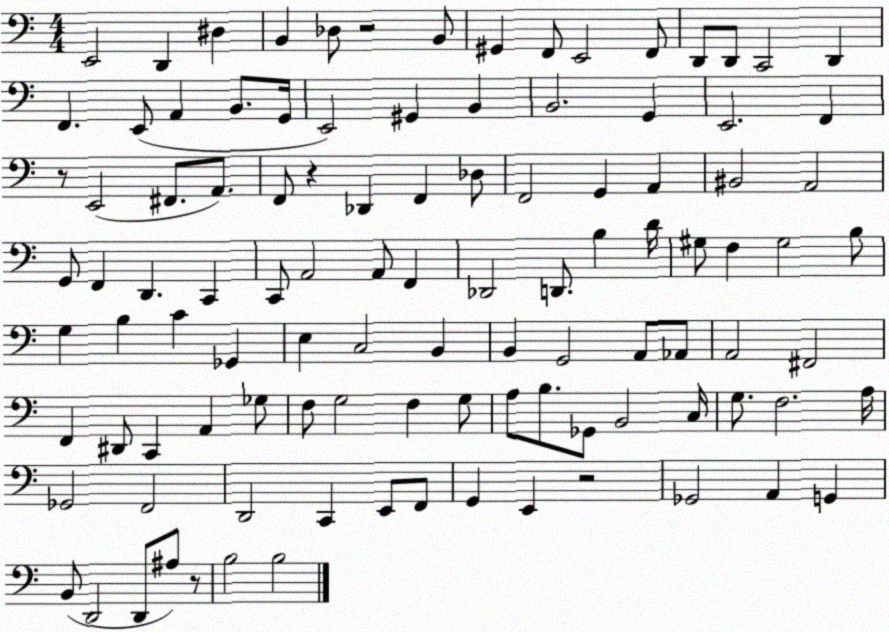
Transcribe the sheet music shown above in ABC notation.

X:1
T:
M:4/4
L:1/8
K:C clef=bass
E,,4 D,,2 ^D,2 | B,,2 _D, z4 B,, | ^G,,2 F,, E,,4 F,, | D,, D,, C,,4 D,,2 |
F,,3 (E,, A,,2 B,,3/2 G,,/2 | E,,4) ^G,,2 B,,2 | B,,6 G,,2 | E,,6 F,,2 |
z (E,,4 ^F,,3/2 A,,3/2) | F,, z2 _D,,2 F,,2 _D, | F,,4 G,,2 A,,2 | ^B,,4 A,,4 |
G,, F,,2 D,,3 C,,2 | C,, A,,4 A,, F,,2 | _D,,4 =D,,3/2 B,2 =D/2 | ^G, F,2 ^G,4 B, |
G,2 B,2 C2 _G,,2 | E,2 C,4 B,,2 | B,,2 G,,4 A,, _A,, | A,,4 ^F,,4 |
F,,2 ^D,, C,,2 A,,2 _G, | F, G,4 F,2 G, | A, B,3/2 _G,, B,,4 C,/2 | G,3/2 F,6 A,/2 |
_G,,4 F,,4 | D,,4 C,,2 E,, F,, | G,,2 E,,2 z4 | _G,,4 A,,2 =G,,2 |
(B,, D,,4 D,, ^A,) z | B,4 B,4 |]